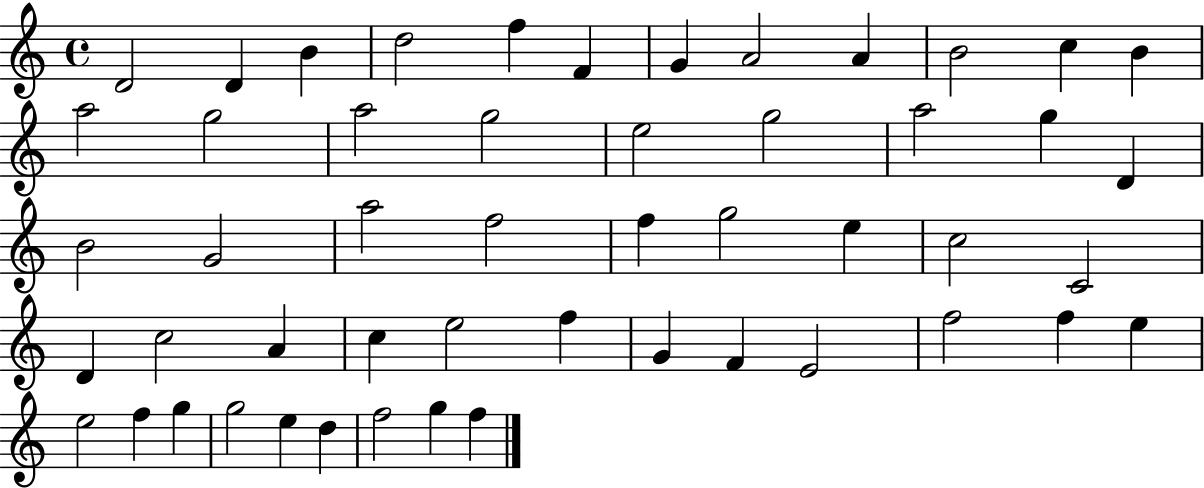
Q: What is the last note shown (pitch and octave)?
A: F5